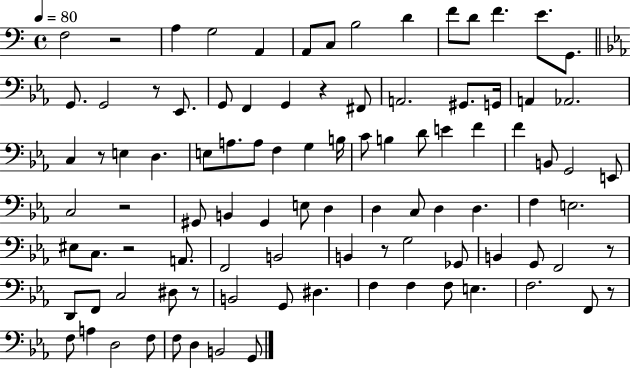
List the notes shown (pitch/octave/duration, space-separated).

F3/h R/h A3/q G3/h A2/q A2/e C3/e B3/h D4/q F4/e D4/e F4/q. E4/e. G2/e. G2/e. G2/h R/e Eb2/e. G2/e F2/q G2/q R/q F#2/e A2/h. G#2/e. G2/s A2/q Ab2/h. C3/q R/e E3/q D3/q. E3/e A3/e. A3/e F3/q G3/q B3/s C4/e B3/q D4/e E4/q F4/q F4/q B2/e G2/h E2/e C3/h R/h G#2/e B2/q G#2/q E3/e D3/q D3/q C3/e D3/q D3/q. F3/q E3/h. E#3/e C3/e. R/h A2/e. F2/h B2/h B2/q R/e G3/h Gb2/e B2/q G2/e F2/h R/e D2/e F2/e C3/h D#3/e R/e B2/h G2/e D#3/q. F3/q F3/q F3/e E3/q. F3/h. F2/e R/e F3/e A3/q D3/h F3/e F3/e D3/q B2/h G2/e